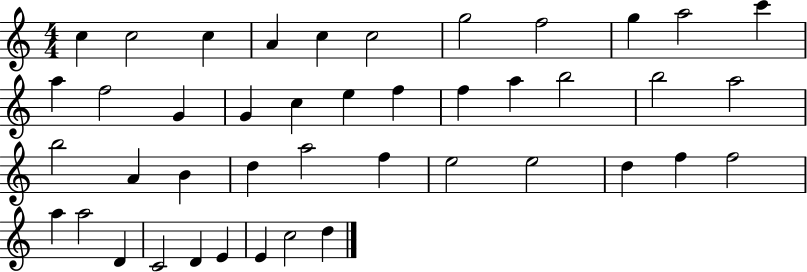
X:1
T:
M:4/4
L:1/8
K:C
c2 c4 c2 | A2 c2 c4 | g4 f4 | g2 a4 c'2 |
a2 f4 G2 | G2 c2 e2 f2 | f2 a2 b4 | b4 a4 |
b4 A2 B2 | d2 a4 f2 | e4 e4 | d2 f2 f4 |
a2 a4 D2 | C4 D2 E2 | E2 c4 d2 |]